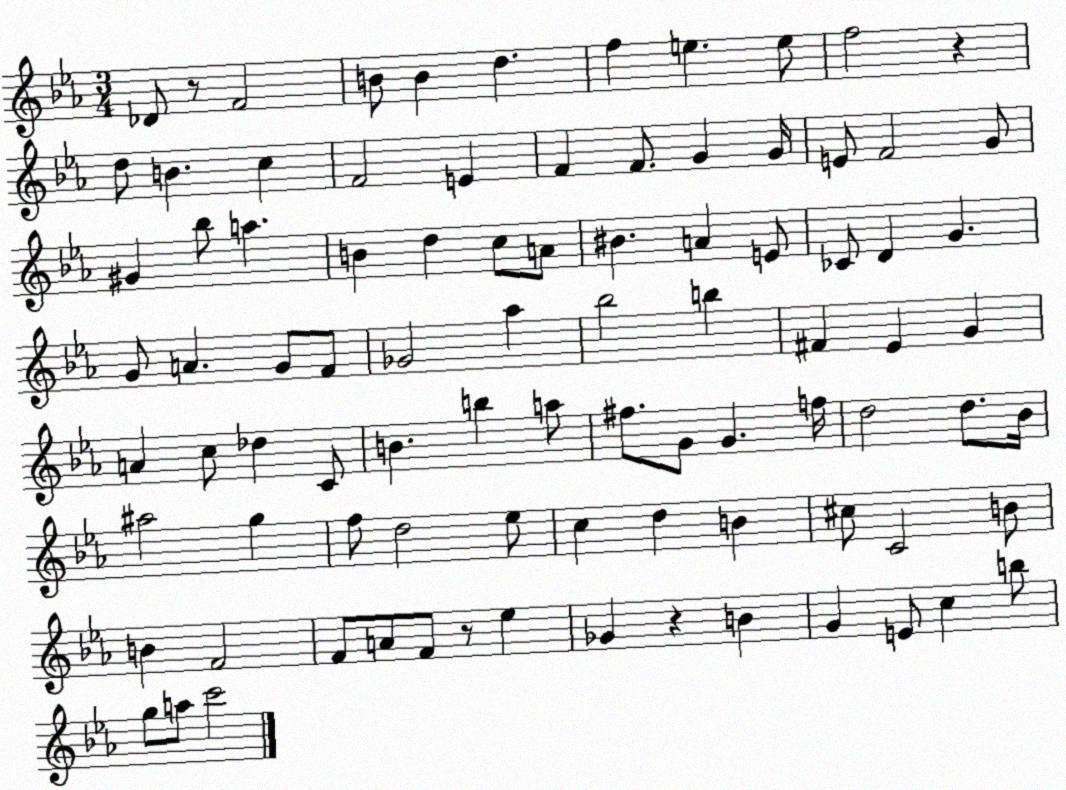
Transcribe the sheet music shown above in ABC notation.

X:1
T:
M:3/4
L:1/8
K:Eb
_D z F4 | =B =B2 d3 | f2 =e3 =e | f4 z2 |
d =B3 c2 | F4 =E2 | F2 F3/2 G2 G/2 | =E F4 G |
^G2 b =a3 | =B2 d2 c =A | ^B3 =A2 =E | _C D2 G3 |
G =A3 G F | _G4 a2 | b4 =b2 | ^F2 E2 G2 |
=A2 c _d2 C | =B3 =b2 =a | ^f3/2 G G3 =f/2 | d4 d3/2 B/2 |
^a4 g2 | f d4 e | c2 d2 =B2 | ^c =C4 =B |
=B2 F4 | F =A F z e2 | _G2 z2 =B2 | G2 =E c2 =b |
g =a c'4 |]